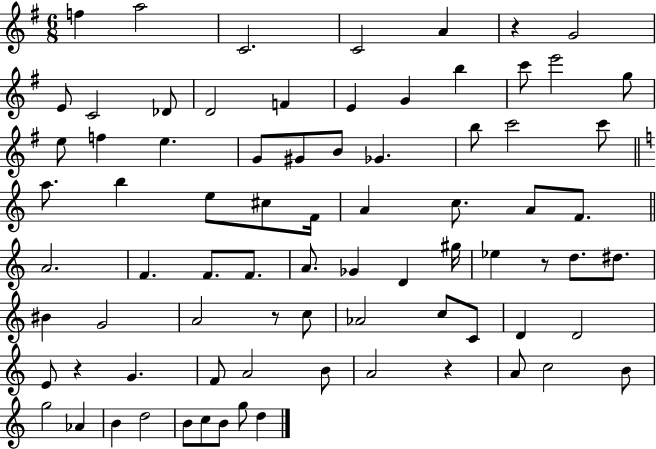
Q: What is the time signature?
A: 6/8